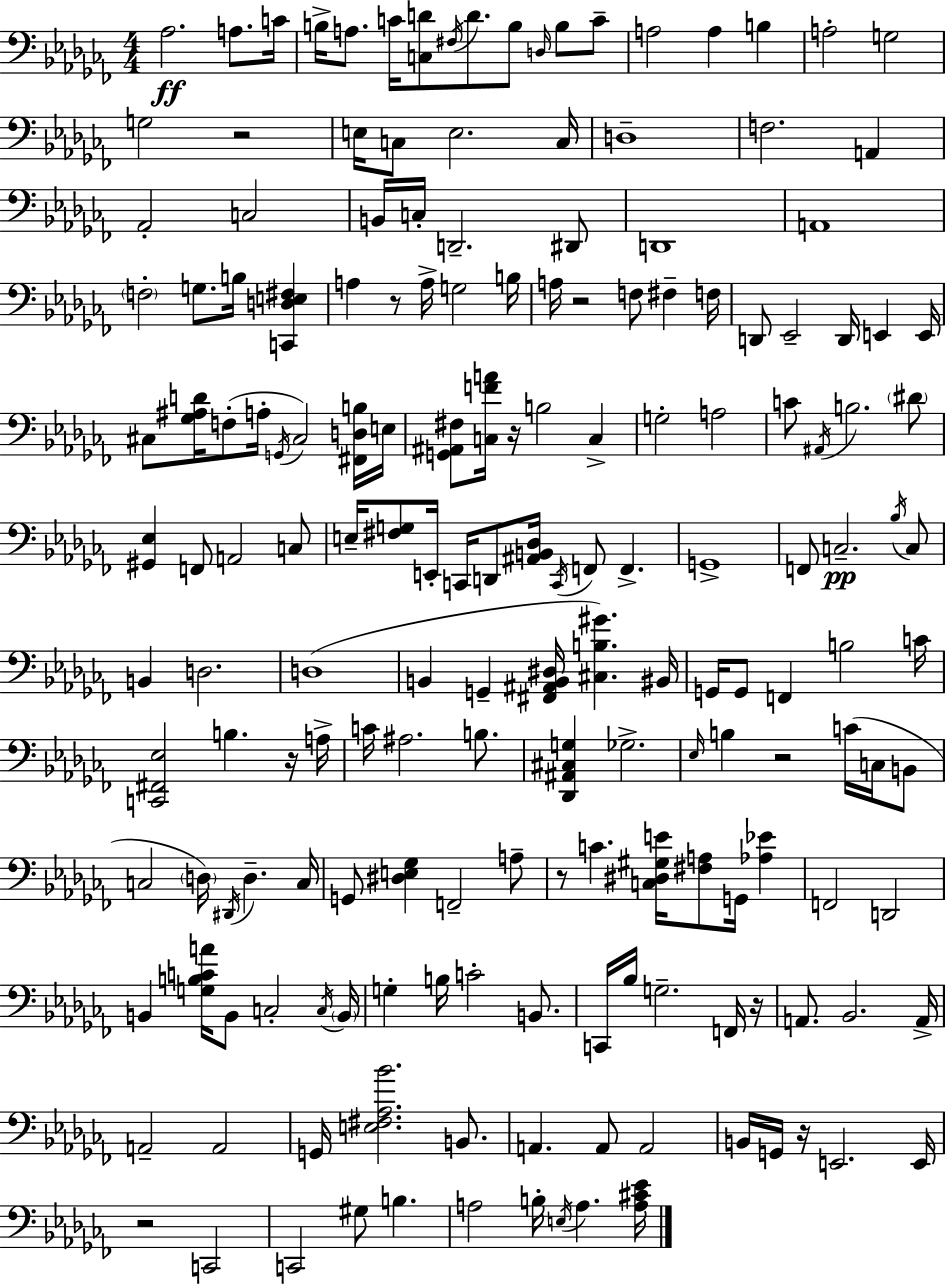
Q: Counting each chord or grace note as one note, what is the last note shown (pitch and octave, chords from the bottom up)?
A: [A3,C#4,Eb4]